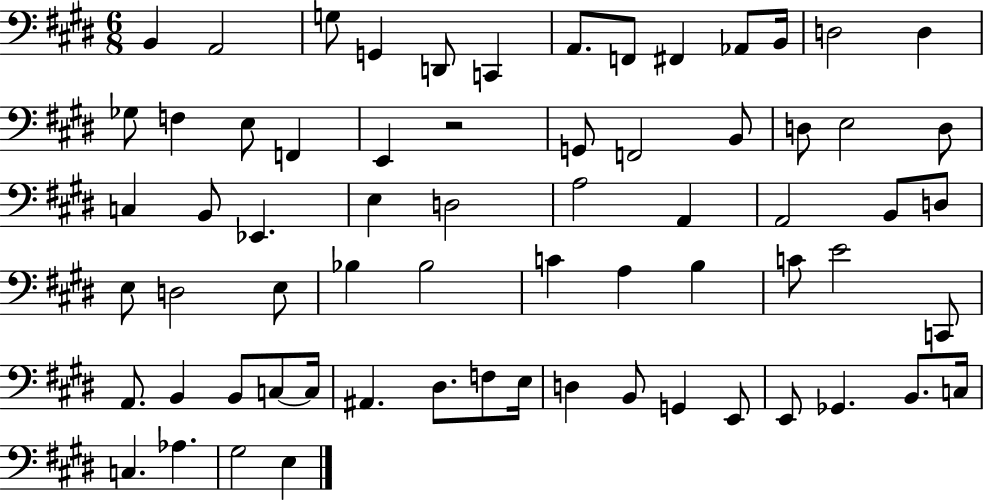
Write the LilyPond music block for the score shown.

{
  \clef bass
  \numericTimeSignature
  \time 6/8
  \key e \major
  b,4 a,2 | g8 g,4 d,8 c,4 | a,8. f,8 fis,4 aes,8 b,16 | d2 d4 | \break ges8 f4 e8 f,4 | e,4 r2 | g,8 f,2 b,8 | d8 e2 d8 | \break c4 b,8 ees,4. | e4 d2 | a2 a,4 | a,2 b,8 d8 | \break e8 d2 e8 | bes4 bes2 | c'4 a4 b4 | c'8 e'2 c,8 | \break a,8. b,4 b,8 c8~ c16 | ais,4. dis8. f8 e16 | d4 b,8 g,4 e,8 | e,8 ges,4. b,8. c16 | \break c4. aes4. | gis2 e4 | \bar "|."
}